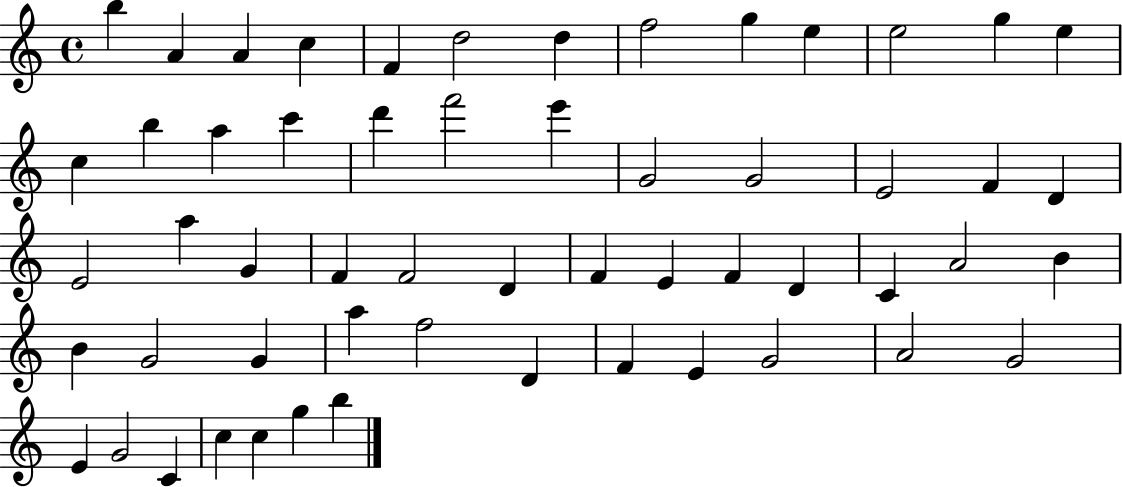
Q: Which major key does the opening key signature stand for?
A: C major